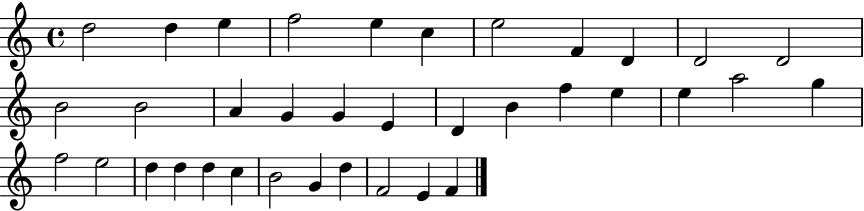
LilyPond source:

{
  \clef treble
  \time 4/4
  \defaultTimeSignature
  \key c \major
  d''2 d''4 e''4 | f''2 e''4 c''4 | e''2 f'4 d'4 | d'2 d'2 | \break b'2 b'2 | a'4 g'4 g'4 e'4 | d'4 b'4 f''4 e''4 | e''4 a''2 g''4 | \break f''2 e''2 | d''4 d''4 d''4 c''4 | b'2 g'4 d''4 | f'2 e'4 f'4 | \break \bar "|."
}